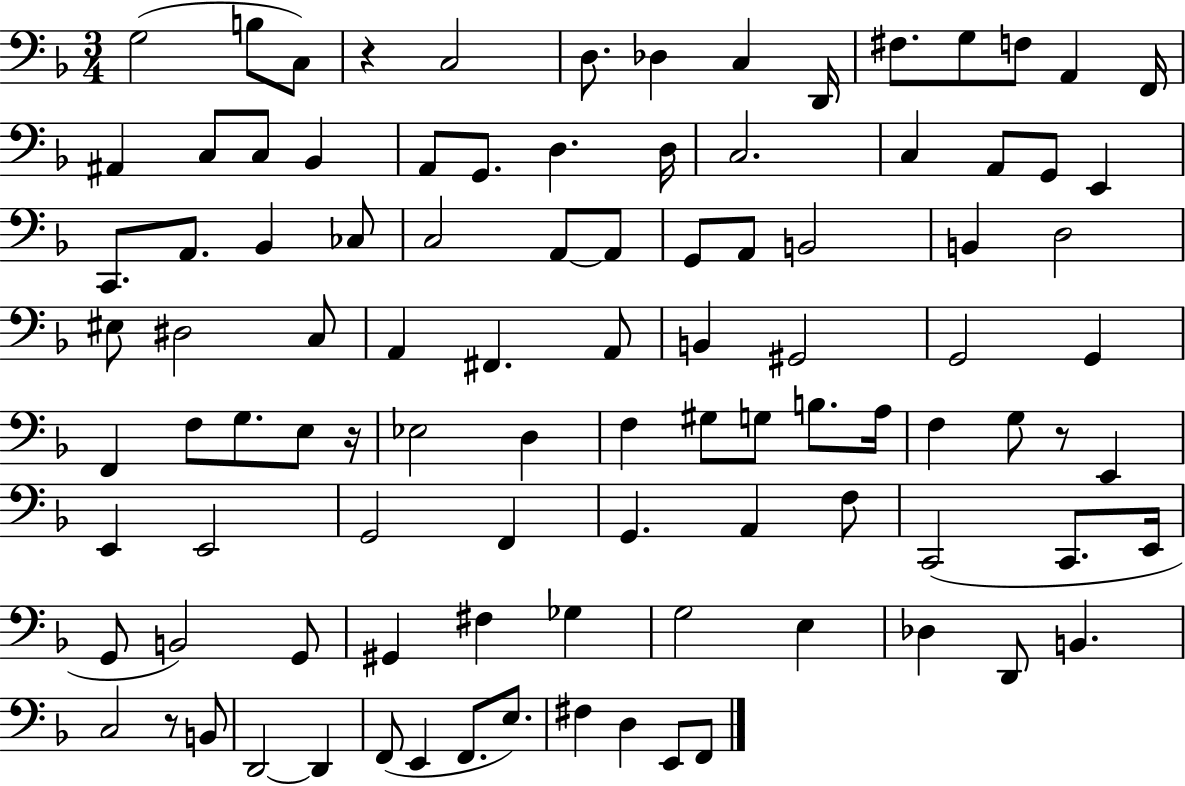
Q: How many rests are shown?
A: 4